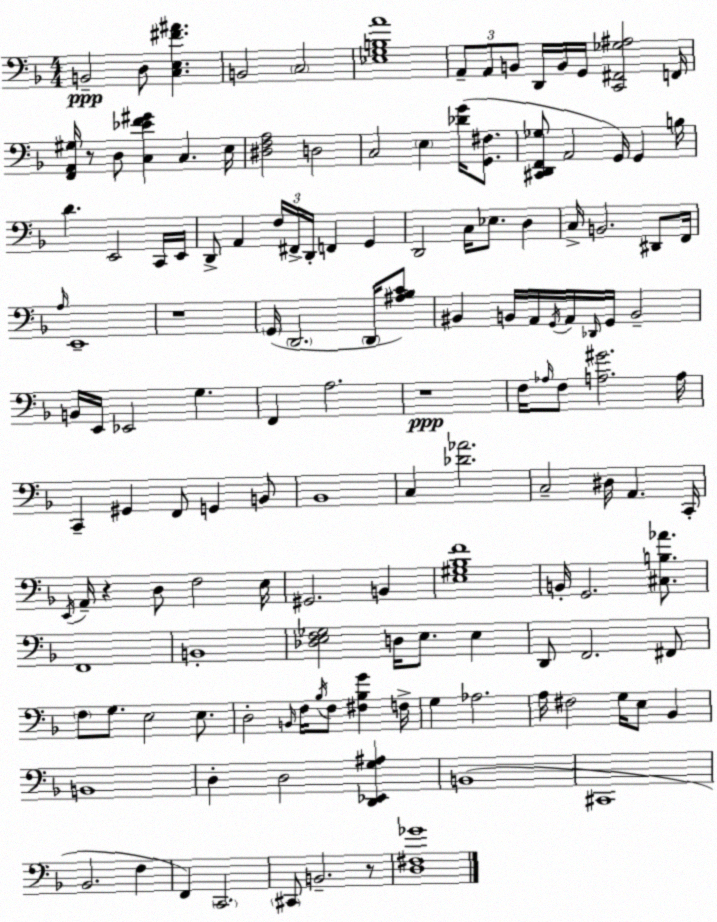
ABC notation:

X:1
T:
M:4/4
L:1/8
K:F clef=bass
!ppp!!tenuto!=B,,4 D, [C,E,^F^A]3 | =B,,4 C,4 | [_E,G,=B,A]8 | (3!tenuto!A,, A,, =B,, D,,/2 =B,,/2 G,,/2 [C,,^F,,_G,^A,]4 =F,,/2 |
[F,,A,,^G,]/2 z D, [C,_EF^G]2 C,3 =E,/2 | [^D,F,A,]4 =D,4 | C,4 E,2 ([_DG]/2 [G,,^F,]3/2 | [^C,,D,,F,,_G,] A,,4 =G,,/2) =G,,2 =B,/2 |
D3 E,,4 C,,/2 E,,/2 | !accent!D,, A,,2 (3F,/2 !accent!^F,,/2 .D,,/2 =F,,2 G,,2 | D,,4 C,/2 _E,3/2 D,2 | !accent!C,/2 =B,,6 ^D,, F,,/2 |
{A,/2} !tenuto!E,,8 | z8 | (G,,/2 D,,6 D,,/2 [^A,B,C]) | ^B,,2 =B,,/2 A,,/2 {/G,,/2} A,,/2 {_D,,/2} G,,/2 !tenuto!=B,,4 |
=B,,/2 E,,/2 _E,,4 G,3 | F,,2 A,6 | !ppp!z8 | F,/2 {_A,/2} F, [=A,^G]6 =A,/2 |
!tenuto!C,,2 ^G,,2 F,, =G,,2 =B,, | B,,8 | C,2 [_D_A]6 | !tenuto!C,4 ^D,/2 A,,3 .C,,/2 |
{/E,,/2} !tenuto!A,,/2 z2 D, F,4 E,/2 | ^G,,6 =B,,2 | [E,^G,B,F]8 | .=B,,/2 G,,6 [^C,=B,_A]3/2 |
F,,8 | .=B,,8 | [_D,E,F,_G,]4 =D,/2 E,3/2 E,2 | D,, F,,6 ^F,, |
F, G,3/2 E,4 E,3/2 | .D,4 {=B,,/2} F,/2 {/_B,/2} F, [^F,_B,G]2 !accent!=F,/2 | G,2 _A,6 | A,/2 ^F,4 G,/2 E, B,,2 |
=B,,8 | .D,2 D,4 [D,,_E,,G,^A,]2 | (=B,,8 | ^C,,8 |
B,,6 F,2 | F,,2) C,,6 | ^C,, !tenuto!=B,,6 z | [D,^F,_G]8 |]